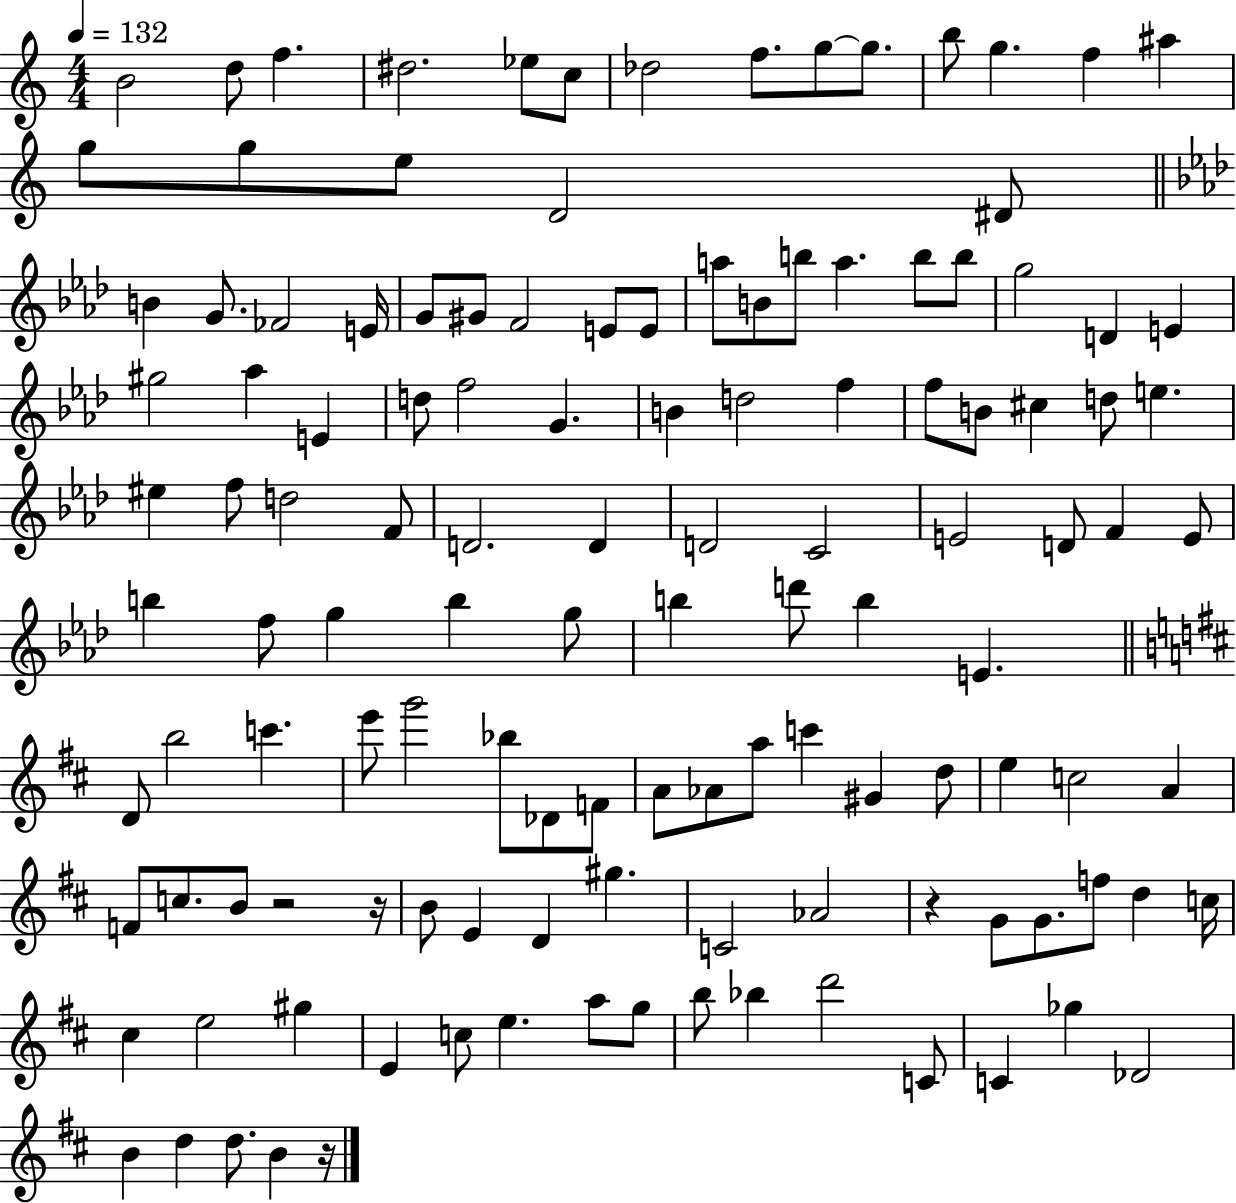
{
  \clef treble
  \numericTimeSignature
  \time 4/4
  \key c \major
  \tempo 4 = 132
  b'2 d''8 f''4. | dis''2. ees''8 c''8 | des''2 f''8. g''8~ g''8. | b''8 g''4. f''4 ais''4 | \break g''8 g''8 e''8 d'2 dis'8 | \bar "||" \break \key f \minor b'4 g'8. fes'2 e'16 | g'8 gis'8 f'2 e'8 e'8 | a''8 b'8 b''8 a''4. b''8 b''8 | g''2 d'4 e'4 | \break gis''2 aes''4 e'4 | d''8 f''2 g'4. | b'4 d''2 f''4 | f''8 b'8 cis''4 d''8 e''4. | \break eis''4 f''8 d''2 f'8 | d'2. d'4 | d'2 c'2 | e'2 d'8 f'4 e'8 | \break b''4 f''8 g''4 b''4 g''8 | b''4 d'''8 b''4 e'4. | \bar "||" \break \key d \major d'8 b''2 c'''4. | e'''8 g'''2 bes''8 des'8 f'8 | a'8 aes'8 a''8 c'''4 gis'4 d''8 | e''4 c''2 a'4 | \break f'8 c''8. b'8 r2 r16 | b'8 e'4 d'4 gis''4. | c'2 aes'2 | r4 g'8 g'8. f''8 d''4 c''16 | \break cis''4 e''2 gis''4 | e'4 c''8 e''4. a''8 g''8 | b''8 bes''4 d'''2 c'8 | c'4 ges''4 des'2 | \break b'4 d''4 d''8. b'4 r16 | \bar "|."
}